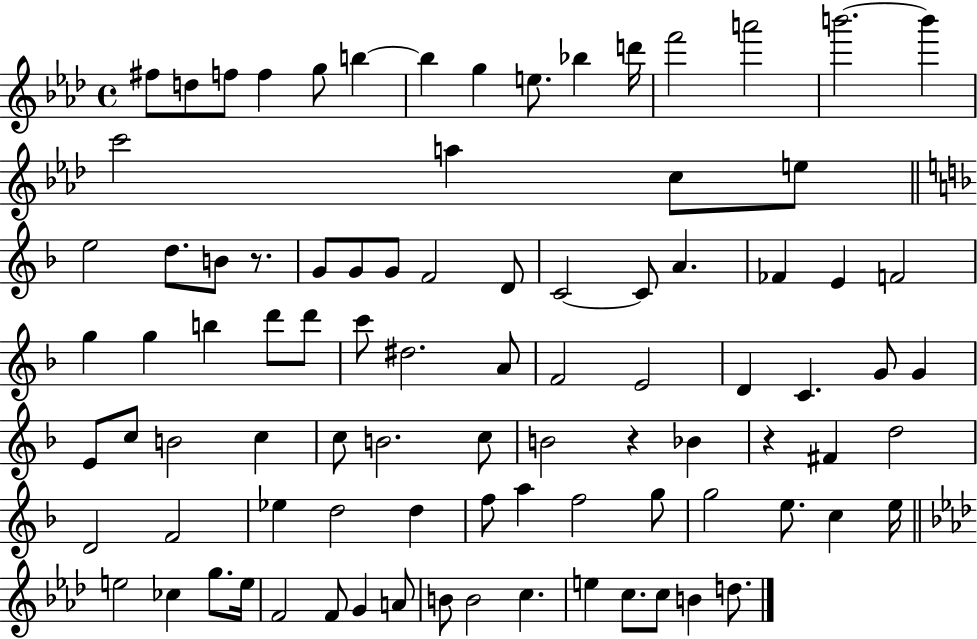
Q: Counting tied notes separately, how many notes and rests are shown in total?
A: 90